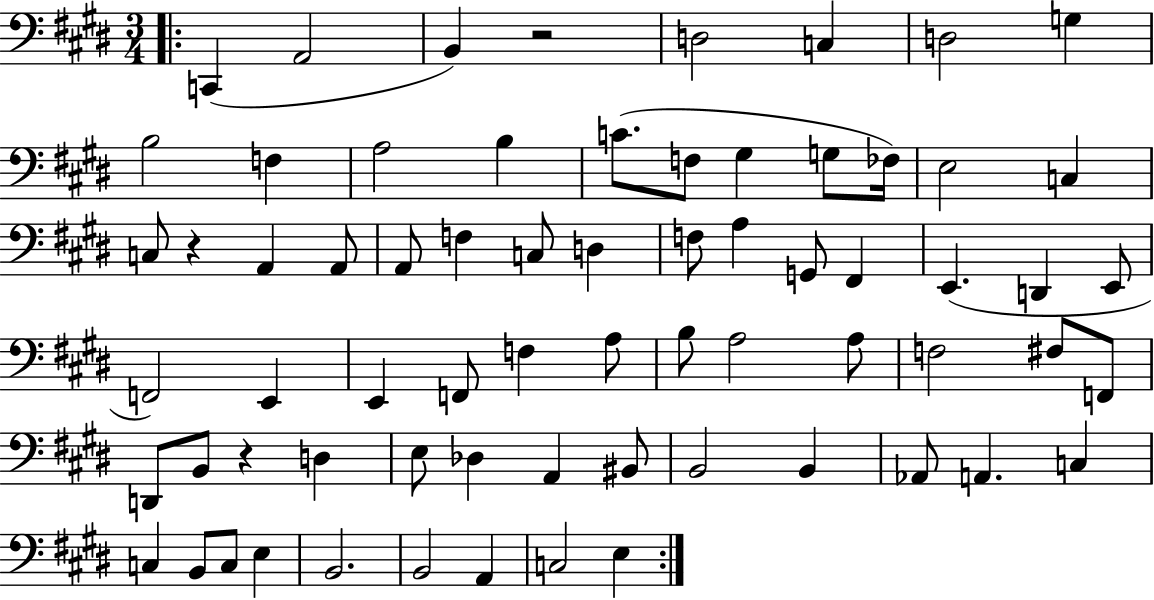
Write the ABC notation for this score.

X:1
T:
M:3/4
L:1/8
K:E clef=bass
|: (=C,,2 A,,4 | B,,2) z4 | =D,4 =C,2 | =D,4 =G,2 |
B,4 =F,2 | A,4 B,2 | (=C3/2 =F, G,2 =G, _F,/2) | E,4 =C,2 |
=C, z2 A,,2 A,, | A,, =F,2 =C, =D,2 | =F, A,2 =G,, ^F,,2 | (E,,3 =D,,2 E,, |
=F,,4) E,,2 | E,,2 =F,, =F,2 A, | B, A,4 A, | =F,4 ^F, =F,, |
=D,, B,, z2 =D,2 | E, _D,2 A,,2 ^B,, | B,,4 B,,2 | _A,, =A,,3 =C,2 |
=C,2 B,, =C, E,2 | B,,6 | B,,4 A,,2 | =C,4 E,2 :|